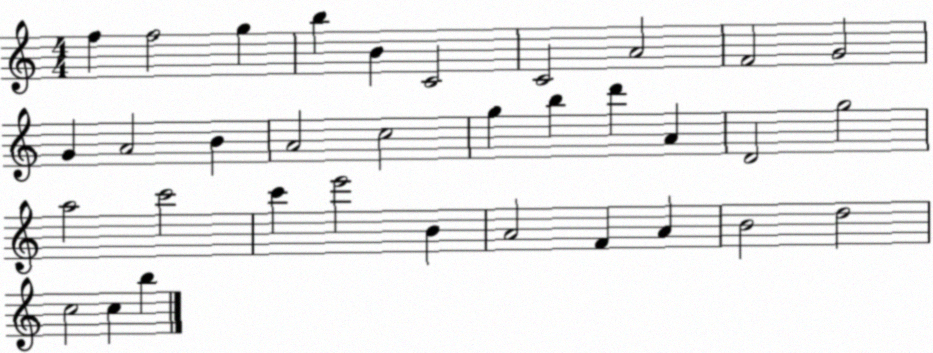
X:1
T:
M:4/4
L:1/8
K:C
f2 f4 g2 | b2 B2 C4 | C4 A4 | F4 G4 |
G2 A4 B2 | A4 c4 | g2 b2 d'2 A2 | D4 g4 |
a4 c'4 | c'2 e'4 B2 | A4 F2 A2 | B4 d4 |
c4 c2 b2 |]